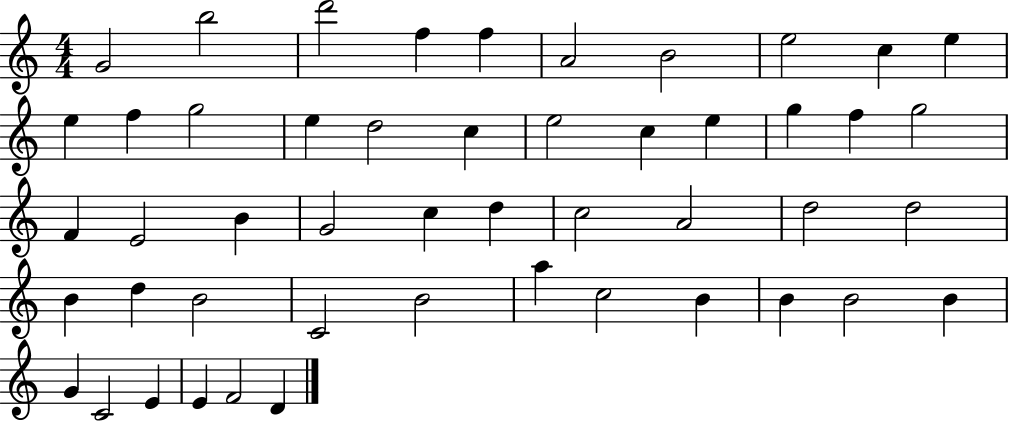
G4/h B5/h D6/h F5/q F5/q A4/h B4/h E5/h C5/q E5/q E5/q F5/q G5/h E5/q D5/h C5/q E5/h C5/q E5/q G5/q F5/q G5/h F4/q E4/h B4/q G4/h C5/q D5/q C5/h A4/h D5/h D5/h B4/q D5/q B4/h C4/h B4/h A5/q C5/h B4/q B4/q B4/h B4/q G4/q C4/h E4/q E4/q F4/h D4/q